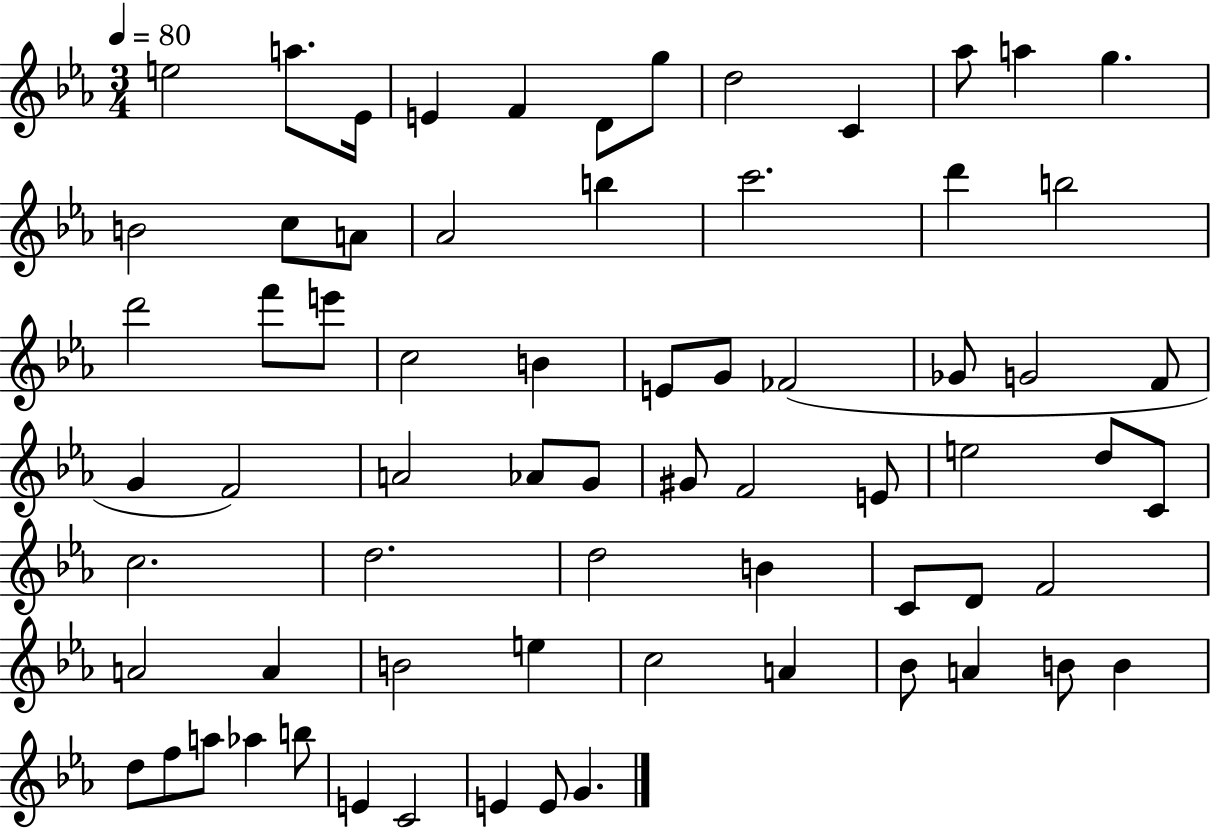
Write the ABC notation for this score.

X:1
T:
M:3/4
L:1/8
Q:1/4=80
K:Eb
=e4 =a3/2 _E/2 | =E2 F2 D g | d4 C2 | a =a2 g3 |
=B4 c =A | A4 =b2 | c'6 | d'2 =b4 |
d'4 f' =e' | c4 =B2 | =E G (_F4 | _G =G4 F |
G2 F4) | =A4 _A G | ^G F4 =E | =e4 d C |
c6 | d6 | d4 =B2 | C D F4 |
=A4 =A2 | =B4 =e2 | c4 =A2 | B =A2 =B =B2 |
d f =a _a2 =b | =E2 C4 | =E2 =E G3 |]